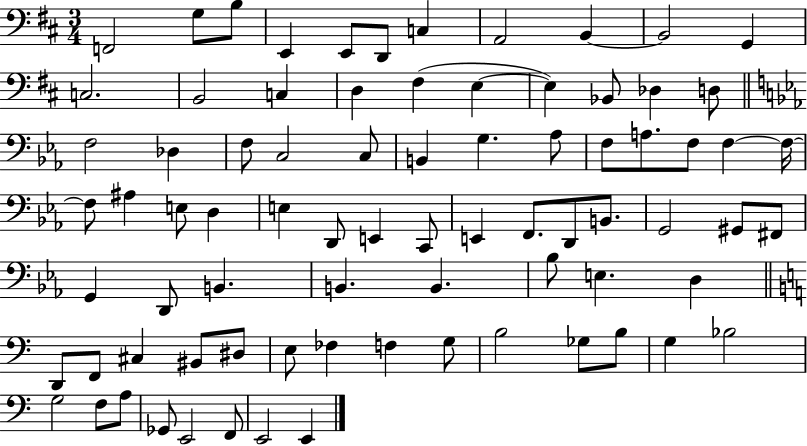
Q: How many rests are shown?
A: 0